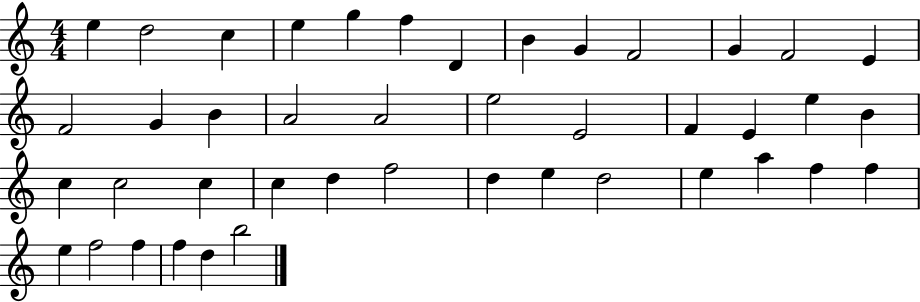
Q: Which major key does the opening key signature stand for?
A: C major